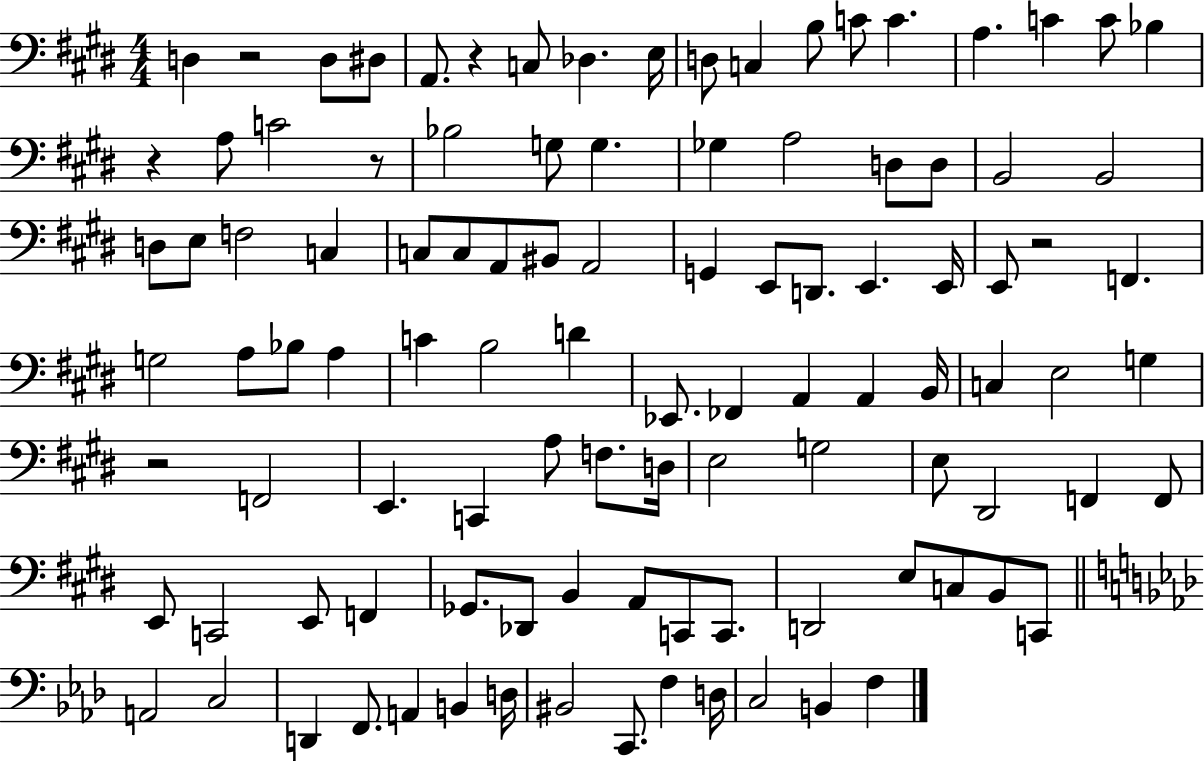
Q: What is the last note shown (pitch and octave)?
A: F3